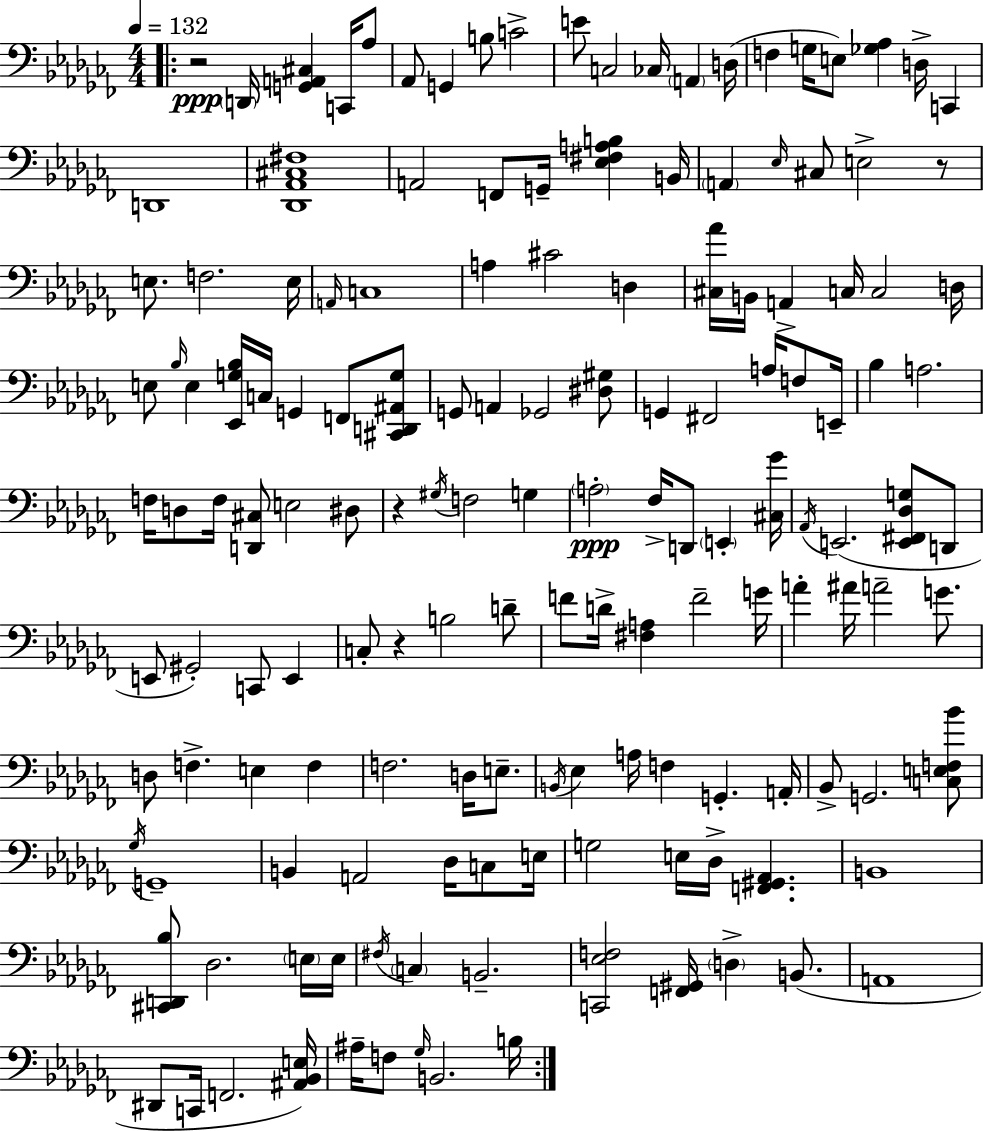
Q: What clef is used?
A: bass